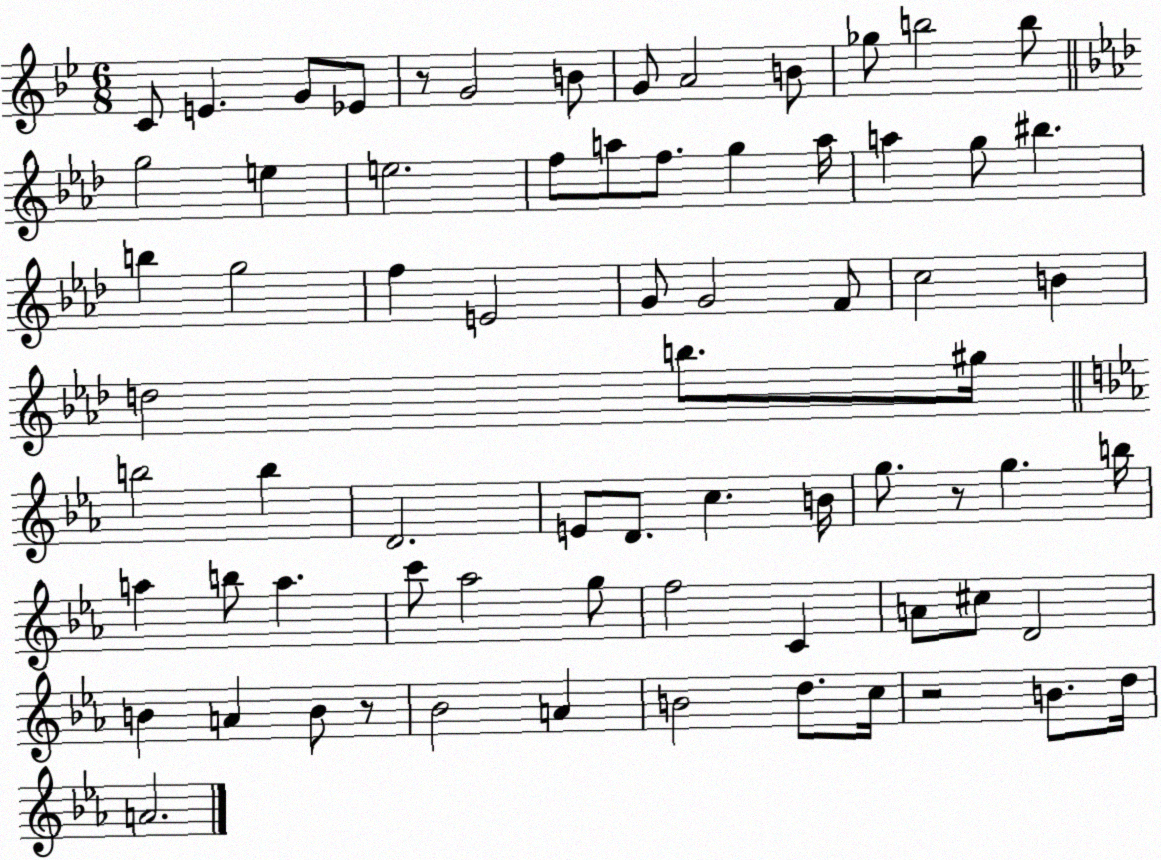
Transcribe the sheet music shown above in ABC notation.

X:1
T:
M:6/8
L:1/8
K:Bb
C =E3 G _E | z G4 =B | G A4 =B | _g =b4 =b ||
K:Ab
g4 =e2 | =e6 | f =a f3/2 g2 =a/2 | =a2 g ^b3 |
=b2 g4 | f2 =E4 | G G4 F | c4 =B2 |
=d4 =b3/2 ^g/2 ||
K:Eb
=b4 =b2 | D6 | =E D3/2 c3 =B/2 | g3/2 z g3 =b/2 |
=a2 =b =a3 | c' a4 g | f4 C2 | =A ^c D4 |
=B2 =A2 =B z | B4 =A2 | =B4 d3/2 c/2 | z4 =B3/2 d/2 |
=A6 |]